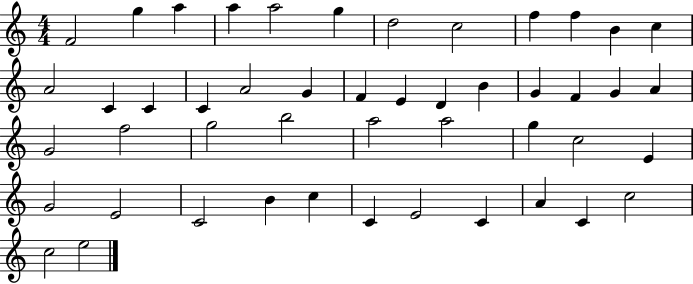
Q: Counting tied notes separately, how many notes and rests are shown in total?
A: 48